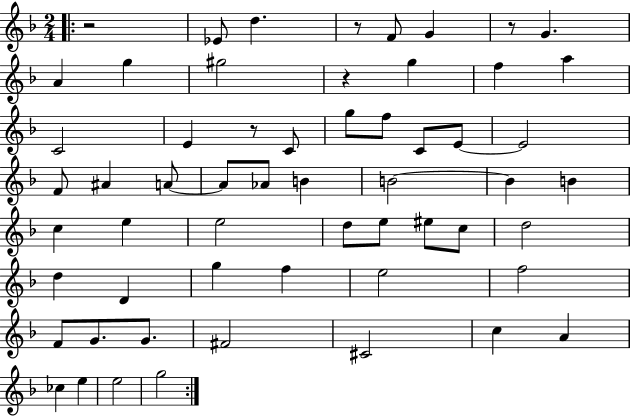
R/h Eb4/e D5/q. R/e F4/e G4/q R/e G4/q. A4/q G5/q G#5/h R/q G5/q F5/q A5/q C4/h E4/q R/e C4/e G5/e F5/e C4/e E4/e E4/h F4/e A#4/q A4/e A4/e Ab4/e B4/q B4/h B4/q B4/q C5/q E5/q E5/h D5/e E5/e E#5/e C5/e D5/h D5/q D4/q G5/q F5/q E5/h F5/h F4/e G4/e. G4/e. F#4/h C#4/h C5/q A4/q Cb5/q E5/q E5/h G5/h